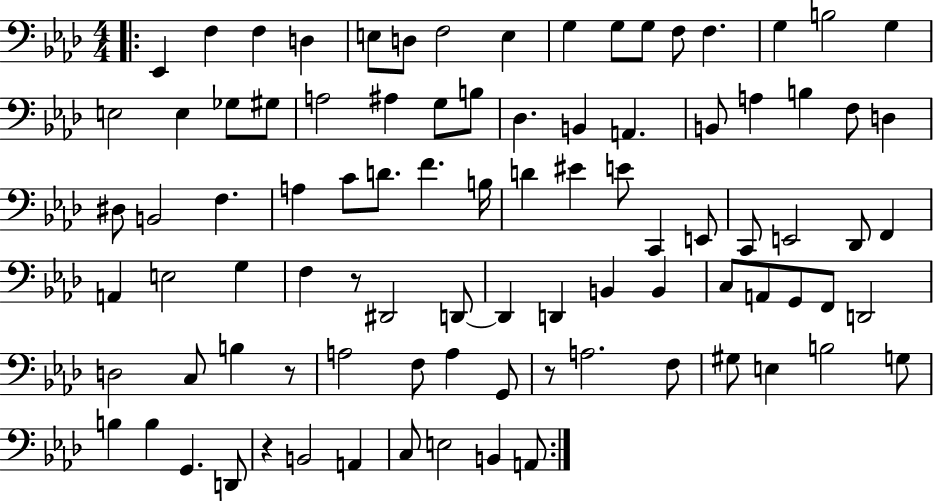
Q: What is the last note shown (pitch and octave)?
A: A2